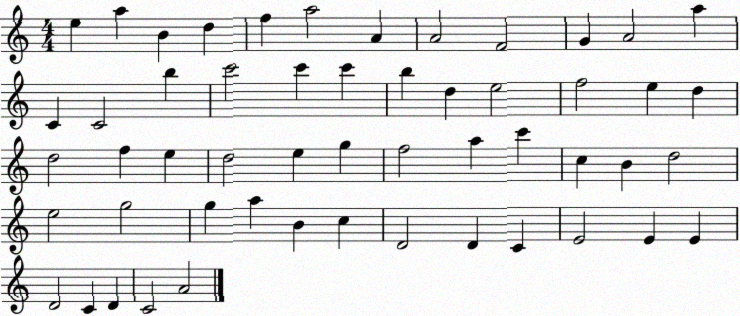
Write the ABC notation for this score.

X:1
T:
M:4/4
L:1/8
K:C
e2 a2 B2 d2 | f2 a4 A2 | A4 F4 | G2 A4 a2 |
C2 C4 b2 | c'4 c'2 c'2 | b2 d2 e4 | f4 e2 d2 |
d4 f2 e2 | d4 e2 g2 | f4 a2 c'2 | c2 B2 d4 |
e4 g4 | g2 a2 B2 c2 | D4 D2 C2 | E4 E2 E2 |
D4 C2 D2 | C4 A4 |]